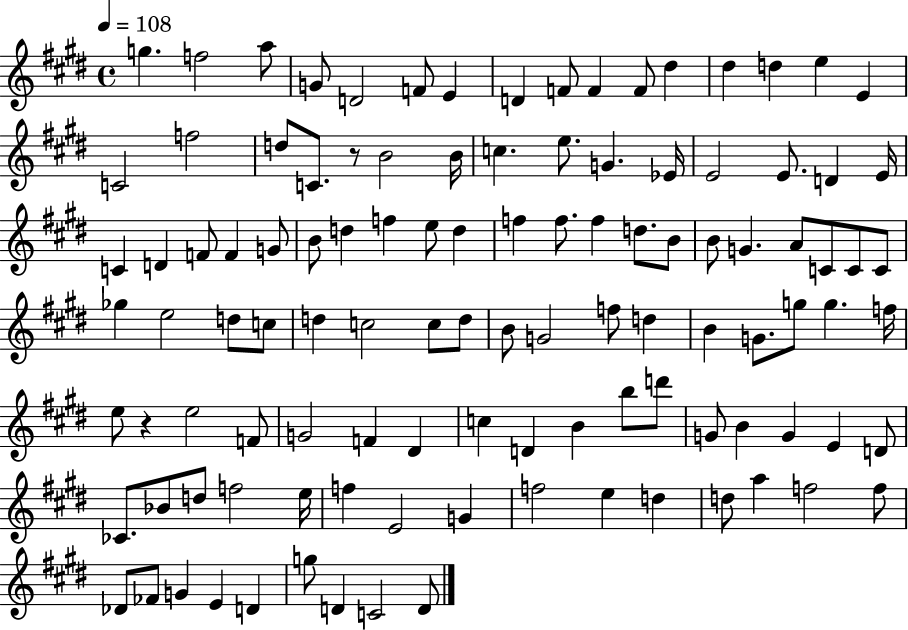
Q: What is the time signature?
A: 4/4